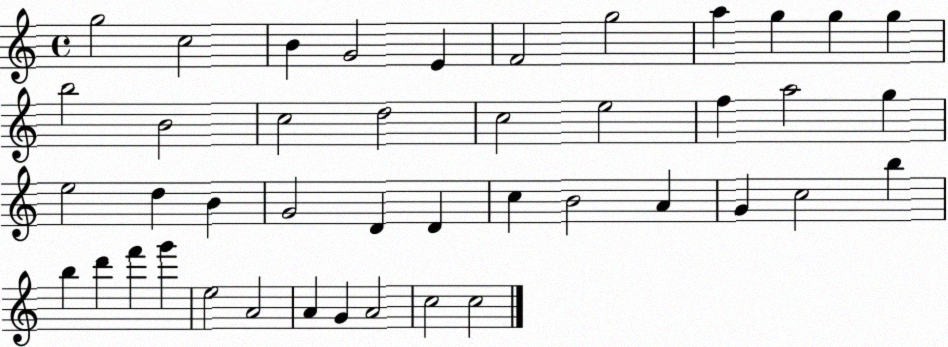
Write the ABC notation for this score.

X:1
T:
M:C
L:1/8
K:C
g4 c4 | B2 G4 E2 | F4 g4 | a2 g2 g2 g2 |
b4 B4 | c4 d4 | c4 e4 | f2 a4 g2 |
e4 d2 B2 | G4 D2 D2 | c2 B4 A2 | G2 c4 b2 |
b2 d'2 f'2 g'2 | e4 A4 | A2 G2 A4 | c4 c4 |]